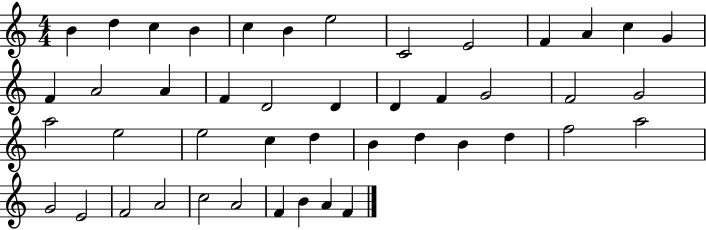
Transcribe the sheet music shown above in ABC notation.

X:1
T:
M:4/4
L:1/8
K:C
B2 d2 c2 B2 | c2 B2 e4 | C4 E4 | F2 A2 c2 G2 |
F2 A4 A2 | F2 D4 D2 | D2 F2 G4 | F4 G4 |
a4 e4 | e4 c2 d2 | B2 d2 B2 d2 | f4 a4 |
G4 E4 | F4 A4 | c4 A4 | F2 B2 A2 F2 |]